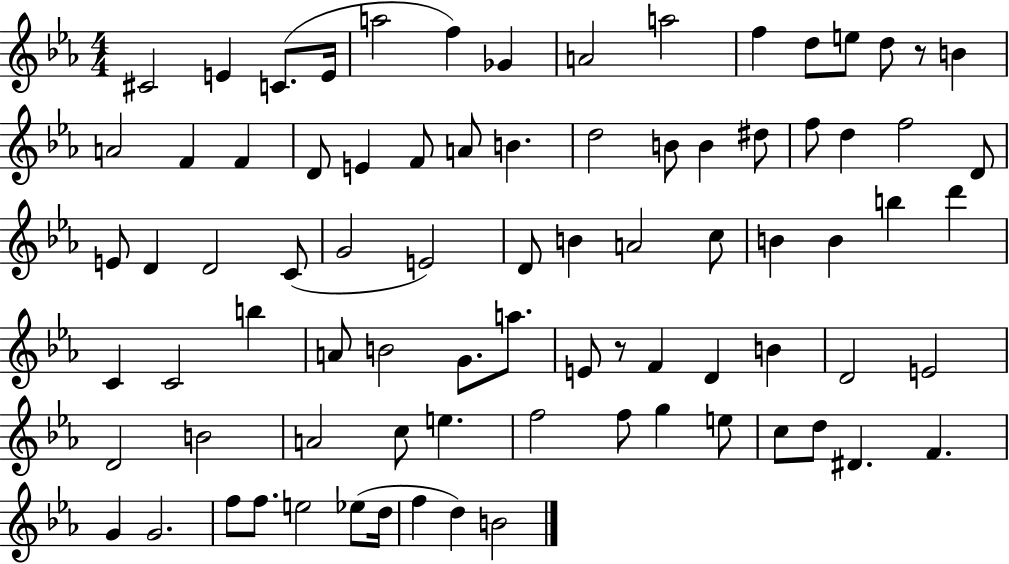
X:1
T:
M:4/4
L:1/8
K:Eb
^C4 =E2 (=C3/2 =E/2 | =a4 f2) _G2 | =A4 =a4 | f2 d =e d z =B2 |
=A4 F2 F2 | D =E2 F =A =B3 | d4 =B =B2 ^d | f d2 f4 D |
=E D2 D4 (C | G4 =E4) | D =B2 =A4 c | =B2 =B2 =b2 d'2 |
C2 C4 =b2 | =A =B4 G3/2 =a3/2 | =E z F2 D2 =B2 | D4 =E4 |
D4 =B4 | =A4 c =e3 | f4 f g2 =e | c d ^D3 F3 |
G2 G6 | f f3/2 =e4 (_e d/2 | f2 d2) =B4 |]